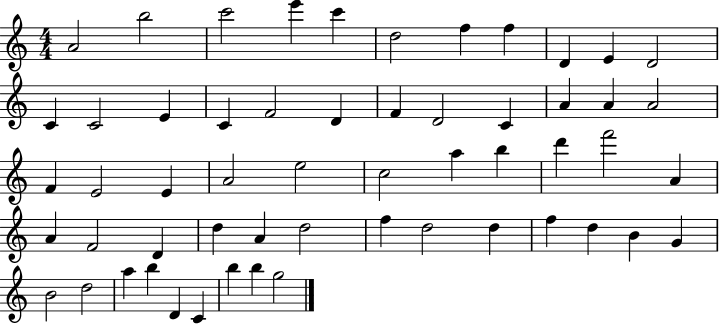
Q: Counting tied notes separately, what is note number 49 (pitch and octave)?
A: D5